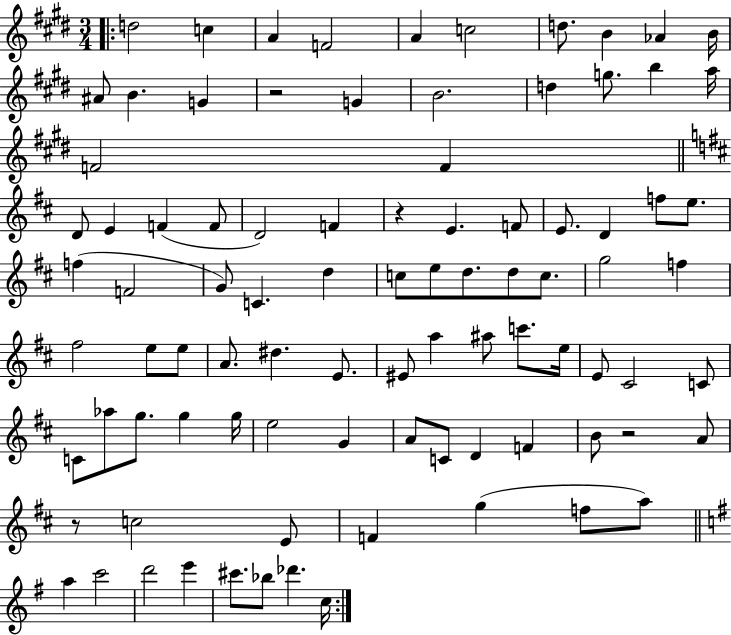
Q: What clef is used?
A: treble